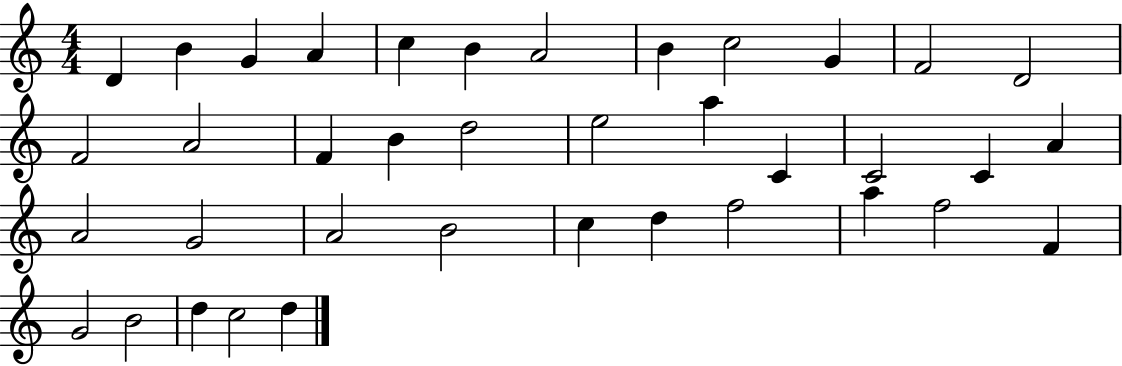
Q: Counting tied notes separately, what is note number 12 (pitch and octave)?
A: D4